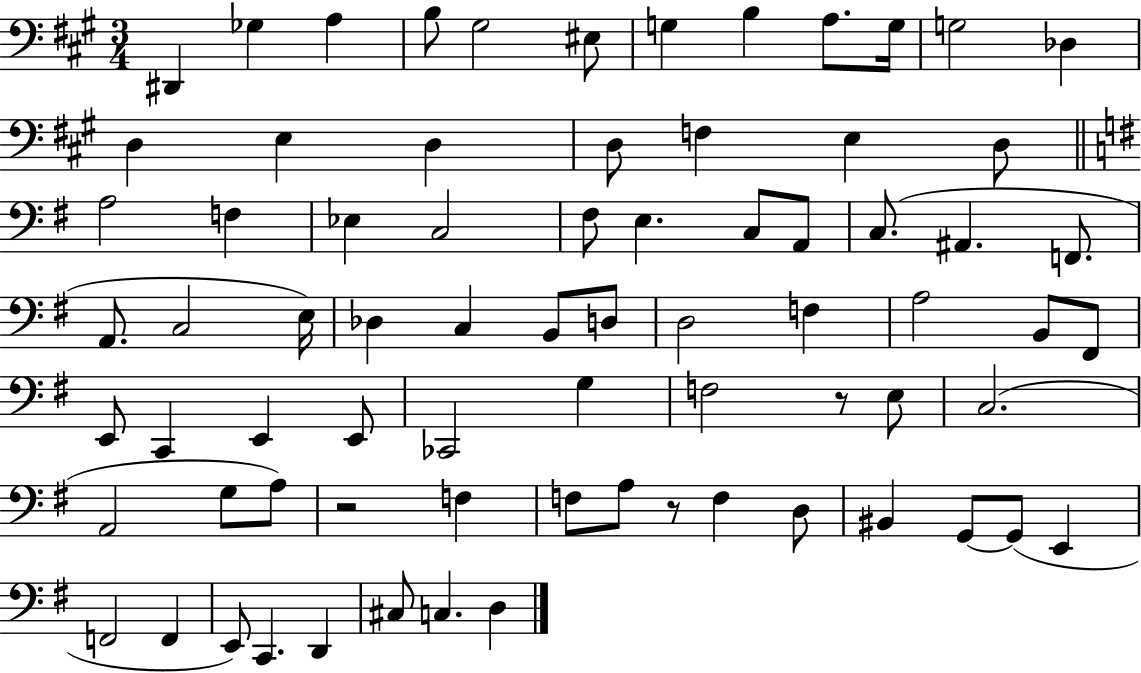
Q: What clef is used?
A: bass